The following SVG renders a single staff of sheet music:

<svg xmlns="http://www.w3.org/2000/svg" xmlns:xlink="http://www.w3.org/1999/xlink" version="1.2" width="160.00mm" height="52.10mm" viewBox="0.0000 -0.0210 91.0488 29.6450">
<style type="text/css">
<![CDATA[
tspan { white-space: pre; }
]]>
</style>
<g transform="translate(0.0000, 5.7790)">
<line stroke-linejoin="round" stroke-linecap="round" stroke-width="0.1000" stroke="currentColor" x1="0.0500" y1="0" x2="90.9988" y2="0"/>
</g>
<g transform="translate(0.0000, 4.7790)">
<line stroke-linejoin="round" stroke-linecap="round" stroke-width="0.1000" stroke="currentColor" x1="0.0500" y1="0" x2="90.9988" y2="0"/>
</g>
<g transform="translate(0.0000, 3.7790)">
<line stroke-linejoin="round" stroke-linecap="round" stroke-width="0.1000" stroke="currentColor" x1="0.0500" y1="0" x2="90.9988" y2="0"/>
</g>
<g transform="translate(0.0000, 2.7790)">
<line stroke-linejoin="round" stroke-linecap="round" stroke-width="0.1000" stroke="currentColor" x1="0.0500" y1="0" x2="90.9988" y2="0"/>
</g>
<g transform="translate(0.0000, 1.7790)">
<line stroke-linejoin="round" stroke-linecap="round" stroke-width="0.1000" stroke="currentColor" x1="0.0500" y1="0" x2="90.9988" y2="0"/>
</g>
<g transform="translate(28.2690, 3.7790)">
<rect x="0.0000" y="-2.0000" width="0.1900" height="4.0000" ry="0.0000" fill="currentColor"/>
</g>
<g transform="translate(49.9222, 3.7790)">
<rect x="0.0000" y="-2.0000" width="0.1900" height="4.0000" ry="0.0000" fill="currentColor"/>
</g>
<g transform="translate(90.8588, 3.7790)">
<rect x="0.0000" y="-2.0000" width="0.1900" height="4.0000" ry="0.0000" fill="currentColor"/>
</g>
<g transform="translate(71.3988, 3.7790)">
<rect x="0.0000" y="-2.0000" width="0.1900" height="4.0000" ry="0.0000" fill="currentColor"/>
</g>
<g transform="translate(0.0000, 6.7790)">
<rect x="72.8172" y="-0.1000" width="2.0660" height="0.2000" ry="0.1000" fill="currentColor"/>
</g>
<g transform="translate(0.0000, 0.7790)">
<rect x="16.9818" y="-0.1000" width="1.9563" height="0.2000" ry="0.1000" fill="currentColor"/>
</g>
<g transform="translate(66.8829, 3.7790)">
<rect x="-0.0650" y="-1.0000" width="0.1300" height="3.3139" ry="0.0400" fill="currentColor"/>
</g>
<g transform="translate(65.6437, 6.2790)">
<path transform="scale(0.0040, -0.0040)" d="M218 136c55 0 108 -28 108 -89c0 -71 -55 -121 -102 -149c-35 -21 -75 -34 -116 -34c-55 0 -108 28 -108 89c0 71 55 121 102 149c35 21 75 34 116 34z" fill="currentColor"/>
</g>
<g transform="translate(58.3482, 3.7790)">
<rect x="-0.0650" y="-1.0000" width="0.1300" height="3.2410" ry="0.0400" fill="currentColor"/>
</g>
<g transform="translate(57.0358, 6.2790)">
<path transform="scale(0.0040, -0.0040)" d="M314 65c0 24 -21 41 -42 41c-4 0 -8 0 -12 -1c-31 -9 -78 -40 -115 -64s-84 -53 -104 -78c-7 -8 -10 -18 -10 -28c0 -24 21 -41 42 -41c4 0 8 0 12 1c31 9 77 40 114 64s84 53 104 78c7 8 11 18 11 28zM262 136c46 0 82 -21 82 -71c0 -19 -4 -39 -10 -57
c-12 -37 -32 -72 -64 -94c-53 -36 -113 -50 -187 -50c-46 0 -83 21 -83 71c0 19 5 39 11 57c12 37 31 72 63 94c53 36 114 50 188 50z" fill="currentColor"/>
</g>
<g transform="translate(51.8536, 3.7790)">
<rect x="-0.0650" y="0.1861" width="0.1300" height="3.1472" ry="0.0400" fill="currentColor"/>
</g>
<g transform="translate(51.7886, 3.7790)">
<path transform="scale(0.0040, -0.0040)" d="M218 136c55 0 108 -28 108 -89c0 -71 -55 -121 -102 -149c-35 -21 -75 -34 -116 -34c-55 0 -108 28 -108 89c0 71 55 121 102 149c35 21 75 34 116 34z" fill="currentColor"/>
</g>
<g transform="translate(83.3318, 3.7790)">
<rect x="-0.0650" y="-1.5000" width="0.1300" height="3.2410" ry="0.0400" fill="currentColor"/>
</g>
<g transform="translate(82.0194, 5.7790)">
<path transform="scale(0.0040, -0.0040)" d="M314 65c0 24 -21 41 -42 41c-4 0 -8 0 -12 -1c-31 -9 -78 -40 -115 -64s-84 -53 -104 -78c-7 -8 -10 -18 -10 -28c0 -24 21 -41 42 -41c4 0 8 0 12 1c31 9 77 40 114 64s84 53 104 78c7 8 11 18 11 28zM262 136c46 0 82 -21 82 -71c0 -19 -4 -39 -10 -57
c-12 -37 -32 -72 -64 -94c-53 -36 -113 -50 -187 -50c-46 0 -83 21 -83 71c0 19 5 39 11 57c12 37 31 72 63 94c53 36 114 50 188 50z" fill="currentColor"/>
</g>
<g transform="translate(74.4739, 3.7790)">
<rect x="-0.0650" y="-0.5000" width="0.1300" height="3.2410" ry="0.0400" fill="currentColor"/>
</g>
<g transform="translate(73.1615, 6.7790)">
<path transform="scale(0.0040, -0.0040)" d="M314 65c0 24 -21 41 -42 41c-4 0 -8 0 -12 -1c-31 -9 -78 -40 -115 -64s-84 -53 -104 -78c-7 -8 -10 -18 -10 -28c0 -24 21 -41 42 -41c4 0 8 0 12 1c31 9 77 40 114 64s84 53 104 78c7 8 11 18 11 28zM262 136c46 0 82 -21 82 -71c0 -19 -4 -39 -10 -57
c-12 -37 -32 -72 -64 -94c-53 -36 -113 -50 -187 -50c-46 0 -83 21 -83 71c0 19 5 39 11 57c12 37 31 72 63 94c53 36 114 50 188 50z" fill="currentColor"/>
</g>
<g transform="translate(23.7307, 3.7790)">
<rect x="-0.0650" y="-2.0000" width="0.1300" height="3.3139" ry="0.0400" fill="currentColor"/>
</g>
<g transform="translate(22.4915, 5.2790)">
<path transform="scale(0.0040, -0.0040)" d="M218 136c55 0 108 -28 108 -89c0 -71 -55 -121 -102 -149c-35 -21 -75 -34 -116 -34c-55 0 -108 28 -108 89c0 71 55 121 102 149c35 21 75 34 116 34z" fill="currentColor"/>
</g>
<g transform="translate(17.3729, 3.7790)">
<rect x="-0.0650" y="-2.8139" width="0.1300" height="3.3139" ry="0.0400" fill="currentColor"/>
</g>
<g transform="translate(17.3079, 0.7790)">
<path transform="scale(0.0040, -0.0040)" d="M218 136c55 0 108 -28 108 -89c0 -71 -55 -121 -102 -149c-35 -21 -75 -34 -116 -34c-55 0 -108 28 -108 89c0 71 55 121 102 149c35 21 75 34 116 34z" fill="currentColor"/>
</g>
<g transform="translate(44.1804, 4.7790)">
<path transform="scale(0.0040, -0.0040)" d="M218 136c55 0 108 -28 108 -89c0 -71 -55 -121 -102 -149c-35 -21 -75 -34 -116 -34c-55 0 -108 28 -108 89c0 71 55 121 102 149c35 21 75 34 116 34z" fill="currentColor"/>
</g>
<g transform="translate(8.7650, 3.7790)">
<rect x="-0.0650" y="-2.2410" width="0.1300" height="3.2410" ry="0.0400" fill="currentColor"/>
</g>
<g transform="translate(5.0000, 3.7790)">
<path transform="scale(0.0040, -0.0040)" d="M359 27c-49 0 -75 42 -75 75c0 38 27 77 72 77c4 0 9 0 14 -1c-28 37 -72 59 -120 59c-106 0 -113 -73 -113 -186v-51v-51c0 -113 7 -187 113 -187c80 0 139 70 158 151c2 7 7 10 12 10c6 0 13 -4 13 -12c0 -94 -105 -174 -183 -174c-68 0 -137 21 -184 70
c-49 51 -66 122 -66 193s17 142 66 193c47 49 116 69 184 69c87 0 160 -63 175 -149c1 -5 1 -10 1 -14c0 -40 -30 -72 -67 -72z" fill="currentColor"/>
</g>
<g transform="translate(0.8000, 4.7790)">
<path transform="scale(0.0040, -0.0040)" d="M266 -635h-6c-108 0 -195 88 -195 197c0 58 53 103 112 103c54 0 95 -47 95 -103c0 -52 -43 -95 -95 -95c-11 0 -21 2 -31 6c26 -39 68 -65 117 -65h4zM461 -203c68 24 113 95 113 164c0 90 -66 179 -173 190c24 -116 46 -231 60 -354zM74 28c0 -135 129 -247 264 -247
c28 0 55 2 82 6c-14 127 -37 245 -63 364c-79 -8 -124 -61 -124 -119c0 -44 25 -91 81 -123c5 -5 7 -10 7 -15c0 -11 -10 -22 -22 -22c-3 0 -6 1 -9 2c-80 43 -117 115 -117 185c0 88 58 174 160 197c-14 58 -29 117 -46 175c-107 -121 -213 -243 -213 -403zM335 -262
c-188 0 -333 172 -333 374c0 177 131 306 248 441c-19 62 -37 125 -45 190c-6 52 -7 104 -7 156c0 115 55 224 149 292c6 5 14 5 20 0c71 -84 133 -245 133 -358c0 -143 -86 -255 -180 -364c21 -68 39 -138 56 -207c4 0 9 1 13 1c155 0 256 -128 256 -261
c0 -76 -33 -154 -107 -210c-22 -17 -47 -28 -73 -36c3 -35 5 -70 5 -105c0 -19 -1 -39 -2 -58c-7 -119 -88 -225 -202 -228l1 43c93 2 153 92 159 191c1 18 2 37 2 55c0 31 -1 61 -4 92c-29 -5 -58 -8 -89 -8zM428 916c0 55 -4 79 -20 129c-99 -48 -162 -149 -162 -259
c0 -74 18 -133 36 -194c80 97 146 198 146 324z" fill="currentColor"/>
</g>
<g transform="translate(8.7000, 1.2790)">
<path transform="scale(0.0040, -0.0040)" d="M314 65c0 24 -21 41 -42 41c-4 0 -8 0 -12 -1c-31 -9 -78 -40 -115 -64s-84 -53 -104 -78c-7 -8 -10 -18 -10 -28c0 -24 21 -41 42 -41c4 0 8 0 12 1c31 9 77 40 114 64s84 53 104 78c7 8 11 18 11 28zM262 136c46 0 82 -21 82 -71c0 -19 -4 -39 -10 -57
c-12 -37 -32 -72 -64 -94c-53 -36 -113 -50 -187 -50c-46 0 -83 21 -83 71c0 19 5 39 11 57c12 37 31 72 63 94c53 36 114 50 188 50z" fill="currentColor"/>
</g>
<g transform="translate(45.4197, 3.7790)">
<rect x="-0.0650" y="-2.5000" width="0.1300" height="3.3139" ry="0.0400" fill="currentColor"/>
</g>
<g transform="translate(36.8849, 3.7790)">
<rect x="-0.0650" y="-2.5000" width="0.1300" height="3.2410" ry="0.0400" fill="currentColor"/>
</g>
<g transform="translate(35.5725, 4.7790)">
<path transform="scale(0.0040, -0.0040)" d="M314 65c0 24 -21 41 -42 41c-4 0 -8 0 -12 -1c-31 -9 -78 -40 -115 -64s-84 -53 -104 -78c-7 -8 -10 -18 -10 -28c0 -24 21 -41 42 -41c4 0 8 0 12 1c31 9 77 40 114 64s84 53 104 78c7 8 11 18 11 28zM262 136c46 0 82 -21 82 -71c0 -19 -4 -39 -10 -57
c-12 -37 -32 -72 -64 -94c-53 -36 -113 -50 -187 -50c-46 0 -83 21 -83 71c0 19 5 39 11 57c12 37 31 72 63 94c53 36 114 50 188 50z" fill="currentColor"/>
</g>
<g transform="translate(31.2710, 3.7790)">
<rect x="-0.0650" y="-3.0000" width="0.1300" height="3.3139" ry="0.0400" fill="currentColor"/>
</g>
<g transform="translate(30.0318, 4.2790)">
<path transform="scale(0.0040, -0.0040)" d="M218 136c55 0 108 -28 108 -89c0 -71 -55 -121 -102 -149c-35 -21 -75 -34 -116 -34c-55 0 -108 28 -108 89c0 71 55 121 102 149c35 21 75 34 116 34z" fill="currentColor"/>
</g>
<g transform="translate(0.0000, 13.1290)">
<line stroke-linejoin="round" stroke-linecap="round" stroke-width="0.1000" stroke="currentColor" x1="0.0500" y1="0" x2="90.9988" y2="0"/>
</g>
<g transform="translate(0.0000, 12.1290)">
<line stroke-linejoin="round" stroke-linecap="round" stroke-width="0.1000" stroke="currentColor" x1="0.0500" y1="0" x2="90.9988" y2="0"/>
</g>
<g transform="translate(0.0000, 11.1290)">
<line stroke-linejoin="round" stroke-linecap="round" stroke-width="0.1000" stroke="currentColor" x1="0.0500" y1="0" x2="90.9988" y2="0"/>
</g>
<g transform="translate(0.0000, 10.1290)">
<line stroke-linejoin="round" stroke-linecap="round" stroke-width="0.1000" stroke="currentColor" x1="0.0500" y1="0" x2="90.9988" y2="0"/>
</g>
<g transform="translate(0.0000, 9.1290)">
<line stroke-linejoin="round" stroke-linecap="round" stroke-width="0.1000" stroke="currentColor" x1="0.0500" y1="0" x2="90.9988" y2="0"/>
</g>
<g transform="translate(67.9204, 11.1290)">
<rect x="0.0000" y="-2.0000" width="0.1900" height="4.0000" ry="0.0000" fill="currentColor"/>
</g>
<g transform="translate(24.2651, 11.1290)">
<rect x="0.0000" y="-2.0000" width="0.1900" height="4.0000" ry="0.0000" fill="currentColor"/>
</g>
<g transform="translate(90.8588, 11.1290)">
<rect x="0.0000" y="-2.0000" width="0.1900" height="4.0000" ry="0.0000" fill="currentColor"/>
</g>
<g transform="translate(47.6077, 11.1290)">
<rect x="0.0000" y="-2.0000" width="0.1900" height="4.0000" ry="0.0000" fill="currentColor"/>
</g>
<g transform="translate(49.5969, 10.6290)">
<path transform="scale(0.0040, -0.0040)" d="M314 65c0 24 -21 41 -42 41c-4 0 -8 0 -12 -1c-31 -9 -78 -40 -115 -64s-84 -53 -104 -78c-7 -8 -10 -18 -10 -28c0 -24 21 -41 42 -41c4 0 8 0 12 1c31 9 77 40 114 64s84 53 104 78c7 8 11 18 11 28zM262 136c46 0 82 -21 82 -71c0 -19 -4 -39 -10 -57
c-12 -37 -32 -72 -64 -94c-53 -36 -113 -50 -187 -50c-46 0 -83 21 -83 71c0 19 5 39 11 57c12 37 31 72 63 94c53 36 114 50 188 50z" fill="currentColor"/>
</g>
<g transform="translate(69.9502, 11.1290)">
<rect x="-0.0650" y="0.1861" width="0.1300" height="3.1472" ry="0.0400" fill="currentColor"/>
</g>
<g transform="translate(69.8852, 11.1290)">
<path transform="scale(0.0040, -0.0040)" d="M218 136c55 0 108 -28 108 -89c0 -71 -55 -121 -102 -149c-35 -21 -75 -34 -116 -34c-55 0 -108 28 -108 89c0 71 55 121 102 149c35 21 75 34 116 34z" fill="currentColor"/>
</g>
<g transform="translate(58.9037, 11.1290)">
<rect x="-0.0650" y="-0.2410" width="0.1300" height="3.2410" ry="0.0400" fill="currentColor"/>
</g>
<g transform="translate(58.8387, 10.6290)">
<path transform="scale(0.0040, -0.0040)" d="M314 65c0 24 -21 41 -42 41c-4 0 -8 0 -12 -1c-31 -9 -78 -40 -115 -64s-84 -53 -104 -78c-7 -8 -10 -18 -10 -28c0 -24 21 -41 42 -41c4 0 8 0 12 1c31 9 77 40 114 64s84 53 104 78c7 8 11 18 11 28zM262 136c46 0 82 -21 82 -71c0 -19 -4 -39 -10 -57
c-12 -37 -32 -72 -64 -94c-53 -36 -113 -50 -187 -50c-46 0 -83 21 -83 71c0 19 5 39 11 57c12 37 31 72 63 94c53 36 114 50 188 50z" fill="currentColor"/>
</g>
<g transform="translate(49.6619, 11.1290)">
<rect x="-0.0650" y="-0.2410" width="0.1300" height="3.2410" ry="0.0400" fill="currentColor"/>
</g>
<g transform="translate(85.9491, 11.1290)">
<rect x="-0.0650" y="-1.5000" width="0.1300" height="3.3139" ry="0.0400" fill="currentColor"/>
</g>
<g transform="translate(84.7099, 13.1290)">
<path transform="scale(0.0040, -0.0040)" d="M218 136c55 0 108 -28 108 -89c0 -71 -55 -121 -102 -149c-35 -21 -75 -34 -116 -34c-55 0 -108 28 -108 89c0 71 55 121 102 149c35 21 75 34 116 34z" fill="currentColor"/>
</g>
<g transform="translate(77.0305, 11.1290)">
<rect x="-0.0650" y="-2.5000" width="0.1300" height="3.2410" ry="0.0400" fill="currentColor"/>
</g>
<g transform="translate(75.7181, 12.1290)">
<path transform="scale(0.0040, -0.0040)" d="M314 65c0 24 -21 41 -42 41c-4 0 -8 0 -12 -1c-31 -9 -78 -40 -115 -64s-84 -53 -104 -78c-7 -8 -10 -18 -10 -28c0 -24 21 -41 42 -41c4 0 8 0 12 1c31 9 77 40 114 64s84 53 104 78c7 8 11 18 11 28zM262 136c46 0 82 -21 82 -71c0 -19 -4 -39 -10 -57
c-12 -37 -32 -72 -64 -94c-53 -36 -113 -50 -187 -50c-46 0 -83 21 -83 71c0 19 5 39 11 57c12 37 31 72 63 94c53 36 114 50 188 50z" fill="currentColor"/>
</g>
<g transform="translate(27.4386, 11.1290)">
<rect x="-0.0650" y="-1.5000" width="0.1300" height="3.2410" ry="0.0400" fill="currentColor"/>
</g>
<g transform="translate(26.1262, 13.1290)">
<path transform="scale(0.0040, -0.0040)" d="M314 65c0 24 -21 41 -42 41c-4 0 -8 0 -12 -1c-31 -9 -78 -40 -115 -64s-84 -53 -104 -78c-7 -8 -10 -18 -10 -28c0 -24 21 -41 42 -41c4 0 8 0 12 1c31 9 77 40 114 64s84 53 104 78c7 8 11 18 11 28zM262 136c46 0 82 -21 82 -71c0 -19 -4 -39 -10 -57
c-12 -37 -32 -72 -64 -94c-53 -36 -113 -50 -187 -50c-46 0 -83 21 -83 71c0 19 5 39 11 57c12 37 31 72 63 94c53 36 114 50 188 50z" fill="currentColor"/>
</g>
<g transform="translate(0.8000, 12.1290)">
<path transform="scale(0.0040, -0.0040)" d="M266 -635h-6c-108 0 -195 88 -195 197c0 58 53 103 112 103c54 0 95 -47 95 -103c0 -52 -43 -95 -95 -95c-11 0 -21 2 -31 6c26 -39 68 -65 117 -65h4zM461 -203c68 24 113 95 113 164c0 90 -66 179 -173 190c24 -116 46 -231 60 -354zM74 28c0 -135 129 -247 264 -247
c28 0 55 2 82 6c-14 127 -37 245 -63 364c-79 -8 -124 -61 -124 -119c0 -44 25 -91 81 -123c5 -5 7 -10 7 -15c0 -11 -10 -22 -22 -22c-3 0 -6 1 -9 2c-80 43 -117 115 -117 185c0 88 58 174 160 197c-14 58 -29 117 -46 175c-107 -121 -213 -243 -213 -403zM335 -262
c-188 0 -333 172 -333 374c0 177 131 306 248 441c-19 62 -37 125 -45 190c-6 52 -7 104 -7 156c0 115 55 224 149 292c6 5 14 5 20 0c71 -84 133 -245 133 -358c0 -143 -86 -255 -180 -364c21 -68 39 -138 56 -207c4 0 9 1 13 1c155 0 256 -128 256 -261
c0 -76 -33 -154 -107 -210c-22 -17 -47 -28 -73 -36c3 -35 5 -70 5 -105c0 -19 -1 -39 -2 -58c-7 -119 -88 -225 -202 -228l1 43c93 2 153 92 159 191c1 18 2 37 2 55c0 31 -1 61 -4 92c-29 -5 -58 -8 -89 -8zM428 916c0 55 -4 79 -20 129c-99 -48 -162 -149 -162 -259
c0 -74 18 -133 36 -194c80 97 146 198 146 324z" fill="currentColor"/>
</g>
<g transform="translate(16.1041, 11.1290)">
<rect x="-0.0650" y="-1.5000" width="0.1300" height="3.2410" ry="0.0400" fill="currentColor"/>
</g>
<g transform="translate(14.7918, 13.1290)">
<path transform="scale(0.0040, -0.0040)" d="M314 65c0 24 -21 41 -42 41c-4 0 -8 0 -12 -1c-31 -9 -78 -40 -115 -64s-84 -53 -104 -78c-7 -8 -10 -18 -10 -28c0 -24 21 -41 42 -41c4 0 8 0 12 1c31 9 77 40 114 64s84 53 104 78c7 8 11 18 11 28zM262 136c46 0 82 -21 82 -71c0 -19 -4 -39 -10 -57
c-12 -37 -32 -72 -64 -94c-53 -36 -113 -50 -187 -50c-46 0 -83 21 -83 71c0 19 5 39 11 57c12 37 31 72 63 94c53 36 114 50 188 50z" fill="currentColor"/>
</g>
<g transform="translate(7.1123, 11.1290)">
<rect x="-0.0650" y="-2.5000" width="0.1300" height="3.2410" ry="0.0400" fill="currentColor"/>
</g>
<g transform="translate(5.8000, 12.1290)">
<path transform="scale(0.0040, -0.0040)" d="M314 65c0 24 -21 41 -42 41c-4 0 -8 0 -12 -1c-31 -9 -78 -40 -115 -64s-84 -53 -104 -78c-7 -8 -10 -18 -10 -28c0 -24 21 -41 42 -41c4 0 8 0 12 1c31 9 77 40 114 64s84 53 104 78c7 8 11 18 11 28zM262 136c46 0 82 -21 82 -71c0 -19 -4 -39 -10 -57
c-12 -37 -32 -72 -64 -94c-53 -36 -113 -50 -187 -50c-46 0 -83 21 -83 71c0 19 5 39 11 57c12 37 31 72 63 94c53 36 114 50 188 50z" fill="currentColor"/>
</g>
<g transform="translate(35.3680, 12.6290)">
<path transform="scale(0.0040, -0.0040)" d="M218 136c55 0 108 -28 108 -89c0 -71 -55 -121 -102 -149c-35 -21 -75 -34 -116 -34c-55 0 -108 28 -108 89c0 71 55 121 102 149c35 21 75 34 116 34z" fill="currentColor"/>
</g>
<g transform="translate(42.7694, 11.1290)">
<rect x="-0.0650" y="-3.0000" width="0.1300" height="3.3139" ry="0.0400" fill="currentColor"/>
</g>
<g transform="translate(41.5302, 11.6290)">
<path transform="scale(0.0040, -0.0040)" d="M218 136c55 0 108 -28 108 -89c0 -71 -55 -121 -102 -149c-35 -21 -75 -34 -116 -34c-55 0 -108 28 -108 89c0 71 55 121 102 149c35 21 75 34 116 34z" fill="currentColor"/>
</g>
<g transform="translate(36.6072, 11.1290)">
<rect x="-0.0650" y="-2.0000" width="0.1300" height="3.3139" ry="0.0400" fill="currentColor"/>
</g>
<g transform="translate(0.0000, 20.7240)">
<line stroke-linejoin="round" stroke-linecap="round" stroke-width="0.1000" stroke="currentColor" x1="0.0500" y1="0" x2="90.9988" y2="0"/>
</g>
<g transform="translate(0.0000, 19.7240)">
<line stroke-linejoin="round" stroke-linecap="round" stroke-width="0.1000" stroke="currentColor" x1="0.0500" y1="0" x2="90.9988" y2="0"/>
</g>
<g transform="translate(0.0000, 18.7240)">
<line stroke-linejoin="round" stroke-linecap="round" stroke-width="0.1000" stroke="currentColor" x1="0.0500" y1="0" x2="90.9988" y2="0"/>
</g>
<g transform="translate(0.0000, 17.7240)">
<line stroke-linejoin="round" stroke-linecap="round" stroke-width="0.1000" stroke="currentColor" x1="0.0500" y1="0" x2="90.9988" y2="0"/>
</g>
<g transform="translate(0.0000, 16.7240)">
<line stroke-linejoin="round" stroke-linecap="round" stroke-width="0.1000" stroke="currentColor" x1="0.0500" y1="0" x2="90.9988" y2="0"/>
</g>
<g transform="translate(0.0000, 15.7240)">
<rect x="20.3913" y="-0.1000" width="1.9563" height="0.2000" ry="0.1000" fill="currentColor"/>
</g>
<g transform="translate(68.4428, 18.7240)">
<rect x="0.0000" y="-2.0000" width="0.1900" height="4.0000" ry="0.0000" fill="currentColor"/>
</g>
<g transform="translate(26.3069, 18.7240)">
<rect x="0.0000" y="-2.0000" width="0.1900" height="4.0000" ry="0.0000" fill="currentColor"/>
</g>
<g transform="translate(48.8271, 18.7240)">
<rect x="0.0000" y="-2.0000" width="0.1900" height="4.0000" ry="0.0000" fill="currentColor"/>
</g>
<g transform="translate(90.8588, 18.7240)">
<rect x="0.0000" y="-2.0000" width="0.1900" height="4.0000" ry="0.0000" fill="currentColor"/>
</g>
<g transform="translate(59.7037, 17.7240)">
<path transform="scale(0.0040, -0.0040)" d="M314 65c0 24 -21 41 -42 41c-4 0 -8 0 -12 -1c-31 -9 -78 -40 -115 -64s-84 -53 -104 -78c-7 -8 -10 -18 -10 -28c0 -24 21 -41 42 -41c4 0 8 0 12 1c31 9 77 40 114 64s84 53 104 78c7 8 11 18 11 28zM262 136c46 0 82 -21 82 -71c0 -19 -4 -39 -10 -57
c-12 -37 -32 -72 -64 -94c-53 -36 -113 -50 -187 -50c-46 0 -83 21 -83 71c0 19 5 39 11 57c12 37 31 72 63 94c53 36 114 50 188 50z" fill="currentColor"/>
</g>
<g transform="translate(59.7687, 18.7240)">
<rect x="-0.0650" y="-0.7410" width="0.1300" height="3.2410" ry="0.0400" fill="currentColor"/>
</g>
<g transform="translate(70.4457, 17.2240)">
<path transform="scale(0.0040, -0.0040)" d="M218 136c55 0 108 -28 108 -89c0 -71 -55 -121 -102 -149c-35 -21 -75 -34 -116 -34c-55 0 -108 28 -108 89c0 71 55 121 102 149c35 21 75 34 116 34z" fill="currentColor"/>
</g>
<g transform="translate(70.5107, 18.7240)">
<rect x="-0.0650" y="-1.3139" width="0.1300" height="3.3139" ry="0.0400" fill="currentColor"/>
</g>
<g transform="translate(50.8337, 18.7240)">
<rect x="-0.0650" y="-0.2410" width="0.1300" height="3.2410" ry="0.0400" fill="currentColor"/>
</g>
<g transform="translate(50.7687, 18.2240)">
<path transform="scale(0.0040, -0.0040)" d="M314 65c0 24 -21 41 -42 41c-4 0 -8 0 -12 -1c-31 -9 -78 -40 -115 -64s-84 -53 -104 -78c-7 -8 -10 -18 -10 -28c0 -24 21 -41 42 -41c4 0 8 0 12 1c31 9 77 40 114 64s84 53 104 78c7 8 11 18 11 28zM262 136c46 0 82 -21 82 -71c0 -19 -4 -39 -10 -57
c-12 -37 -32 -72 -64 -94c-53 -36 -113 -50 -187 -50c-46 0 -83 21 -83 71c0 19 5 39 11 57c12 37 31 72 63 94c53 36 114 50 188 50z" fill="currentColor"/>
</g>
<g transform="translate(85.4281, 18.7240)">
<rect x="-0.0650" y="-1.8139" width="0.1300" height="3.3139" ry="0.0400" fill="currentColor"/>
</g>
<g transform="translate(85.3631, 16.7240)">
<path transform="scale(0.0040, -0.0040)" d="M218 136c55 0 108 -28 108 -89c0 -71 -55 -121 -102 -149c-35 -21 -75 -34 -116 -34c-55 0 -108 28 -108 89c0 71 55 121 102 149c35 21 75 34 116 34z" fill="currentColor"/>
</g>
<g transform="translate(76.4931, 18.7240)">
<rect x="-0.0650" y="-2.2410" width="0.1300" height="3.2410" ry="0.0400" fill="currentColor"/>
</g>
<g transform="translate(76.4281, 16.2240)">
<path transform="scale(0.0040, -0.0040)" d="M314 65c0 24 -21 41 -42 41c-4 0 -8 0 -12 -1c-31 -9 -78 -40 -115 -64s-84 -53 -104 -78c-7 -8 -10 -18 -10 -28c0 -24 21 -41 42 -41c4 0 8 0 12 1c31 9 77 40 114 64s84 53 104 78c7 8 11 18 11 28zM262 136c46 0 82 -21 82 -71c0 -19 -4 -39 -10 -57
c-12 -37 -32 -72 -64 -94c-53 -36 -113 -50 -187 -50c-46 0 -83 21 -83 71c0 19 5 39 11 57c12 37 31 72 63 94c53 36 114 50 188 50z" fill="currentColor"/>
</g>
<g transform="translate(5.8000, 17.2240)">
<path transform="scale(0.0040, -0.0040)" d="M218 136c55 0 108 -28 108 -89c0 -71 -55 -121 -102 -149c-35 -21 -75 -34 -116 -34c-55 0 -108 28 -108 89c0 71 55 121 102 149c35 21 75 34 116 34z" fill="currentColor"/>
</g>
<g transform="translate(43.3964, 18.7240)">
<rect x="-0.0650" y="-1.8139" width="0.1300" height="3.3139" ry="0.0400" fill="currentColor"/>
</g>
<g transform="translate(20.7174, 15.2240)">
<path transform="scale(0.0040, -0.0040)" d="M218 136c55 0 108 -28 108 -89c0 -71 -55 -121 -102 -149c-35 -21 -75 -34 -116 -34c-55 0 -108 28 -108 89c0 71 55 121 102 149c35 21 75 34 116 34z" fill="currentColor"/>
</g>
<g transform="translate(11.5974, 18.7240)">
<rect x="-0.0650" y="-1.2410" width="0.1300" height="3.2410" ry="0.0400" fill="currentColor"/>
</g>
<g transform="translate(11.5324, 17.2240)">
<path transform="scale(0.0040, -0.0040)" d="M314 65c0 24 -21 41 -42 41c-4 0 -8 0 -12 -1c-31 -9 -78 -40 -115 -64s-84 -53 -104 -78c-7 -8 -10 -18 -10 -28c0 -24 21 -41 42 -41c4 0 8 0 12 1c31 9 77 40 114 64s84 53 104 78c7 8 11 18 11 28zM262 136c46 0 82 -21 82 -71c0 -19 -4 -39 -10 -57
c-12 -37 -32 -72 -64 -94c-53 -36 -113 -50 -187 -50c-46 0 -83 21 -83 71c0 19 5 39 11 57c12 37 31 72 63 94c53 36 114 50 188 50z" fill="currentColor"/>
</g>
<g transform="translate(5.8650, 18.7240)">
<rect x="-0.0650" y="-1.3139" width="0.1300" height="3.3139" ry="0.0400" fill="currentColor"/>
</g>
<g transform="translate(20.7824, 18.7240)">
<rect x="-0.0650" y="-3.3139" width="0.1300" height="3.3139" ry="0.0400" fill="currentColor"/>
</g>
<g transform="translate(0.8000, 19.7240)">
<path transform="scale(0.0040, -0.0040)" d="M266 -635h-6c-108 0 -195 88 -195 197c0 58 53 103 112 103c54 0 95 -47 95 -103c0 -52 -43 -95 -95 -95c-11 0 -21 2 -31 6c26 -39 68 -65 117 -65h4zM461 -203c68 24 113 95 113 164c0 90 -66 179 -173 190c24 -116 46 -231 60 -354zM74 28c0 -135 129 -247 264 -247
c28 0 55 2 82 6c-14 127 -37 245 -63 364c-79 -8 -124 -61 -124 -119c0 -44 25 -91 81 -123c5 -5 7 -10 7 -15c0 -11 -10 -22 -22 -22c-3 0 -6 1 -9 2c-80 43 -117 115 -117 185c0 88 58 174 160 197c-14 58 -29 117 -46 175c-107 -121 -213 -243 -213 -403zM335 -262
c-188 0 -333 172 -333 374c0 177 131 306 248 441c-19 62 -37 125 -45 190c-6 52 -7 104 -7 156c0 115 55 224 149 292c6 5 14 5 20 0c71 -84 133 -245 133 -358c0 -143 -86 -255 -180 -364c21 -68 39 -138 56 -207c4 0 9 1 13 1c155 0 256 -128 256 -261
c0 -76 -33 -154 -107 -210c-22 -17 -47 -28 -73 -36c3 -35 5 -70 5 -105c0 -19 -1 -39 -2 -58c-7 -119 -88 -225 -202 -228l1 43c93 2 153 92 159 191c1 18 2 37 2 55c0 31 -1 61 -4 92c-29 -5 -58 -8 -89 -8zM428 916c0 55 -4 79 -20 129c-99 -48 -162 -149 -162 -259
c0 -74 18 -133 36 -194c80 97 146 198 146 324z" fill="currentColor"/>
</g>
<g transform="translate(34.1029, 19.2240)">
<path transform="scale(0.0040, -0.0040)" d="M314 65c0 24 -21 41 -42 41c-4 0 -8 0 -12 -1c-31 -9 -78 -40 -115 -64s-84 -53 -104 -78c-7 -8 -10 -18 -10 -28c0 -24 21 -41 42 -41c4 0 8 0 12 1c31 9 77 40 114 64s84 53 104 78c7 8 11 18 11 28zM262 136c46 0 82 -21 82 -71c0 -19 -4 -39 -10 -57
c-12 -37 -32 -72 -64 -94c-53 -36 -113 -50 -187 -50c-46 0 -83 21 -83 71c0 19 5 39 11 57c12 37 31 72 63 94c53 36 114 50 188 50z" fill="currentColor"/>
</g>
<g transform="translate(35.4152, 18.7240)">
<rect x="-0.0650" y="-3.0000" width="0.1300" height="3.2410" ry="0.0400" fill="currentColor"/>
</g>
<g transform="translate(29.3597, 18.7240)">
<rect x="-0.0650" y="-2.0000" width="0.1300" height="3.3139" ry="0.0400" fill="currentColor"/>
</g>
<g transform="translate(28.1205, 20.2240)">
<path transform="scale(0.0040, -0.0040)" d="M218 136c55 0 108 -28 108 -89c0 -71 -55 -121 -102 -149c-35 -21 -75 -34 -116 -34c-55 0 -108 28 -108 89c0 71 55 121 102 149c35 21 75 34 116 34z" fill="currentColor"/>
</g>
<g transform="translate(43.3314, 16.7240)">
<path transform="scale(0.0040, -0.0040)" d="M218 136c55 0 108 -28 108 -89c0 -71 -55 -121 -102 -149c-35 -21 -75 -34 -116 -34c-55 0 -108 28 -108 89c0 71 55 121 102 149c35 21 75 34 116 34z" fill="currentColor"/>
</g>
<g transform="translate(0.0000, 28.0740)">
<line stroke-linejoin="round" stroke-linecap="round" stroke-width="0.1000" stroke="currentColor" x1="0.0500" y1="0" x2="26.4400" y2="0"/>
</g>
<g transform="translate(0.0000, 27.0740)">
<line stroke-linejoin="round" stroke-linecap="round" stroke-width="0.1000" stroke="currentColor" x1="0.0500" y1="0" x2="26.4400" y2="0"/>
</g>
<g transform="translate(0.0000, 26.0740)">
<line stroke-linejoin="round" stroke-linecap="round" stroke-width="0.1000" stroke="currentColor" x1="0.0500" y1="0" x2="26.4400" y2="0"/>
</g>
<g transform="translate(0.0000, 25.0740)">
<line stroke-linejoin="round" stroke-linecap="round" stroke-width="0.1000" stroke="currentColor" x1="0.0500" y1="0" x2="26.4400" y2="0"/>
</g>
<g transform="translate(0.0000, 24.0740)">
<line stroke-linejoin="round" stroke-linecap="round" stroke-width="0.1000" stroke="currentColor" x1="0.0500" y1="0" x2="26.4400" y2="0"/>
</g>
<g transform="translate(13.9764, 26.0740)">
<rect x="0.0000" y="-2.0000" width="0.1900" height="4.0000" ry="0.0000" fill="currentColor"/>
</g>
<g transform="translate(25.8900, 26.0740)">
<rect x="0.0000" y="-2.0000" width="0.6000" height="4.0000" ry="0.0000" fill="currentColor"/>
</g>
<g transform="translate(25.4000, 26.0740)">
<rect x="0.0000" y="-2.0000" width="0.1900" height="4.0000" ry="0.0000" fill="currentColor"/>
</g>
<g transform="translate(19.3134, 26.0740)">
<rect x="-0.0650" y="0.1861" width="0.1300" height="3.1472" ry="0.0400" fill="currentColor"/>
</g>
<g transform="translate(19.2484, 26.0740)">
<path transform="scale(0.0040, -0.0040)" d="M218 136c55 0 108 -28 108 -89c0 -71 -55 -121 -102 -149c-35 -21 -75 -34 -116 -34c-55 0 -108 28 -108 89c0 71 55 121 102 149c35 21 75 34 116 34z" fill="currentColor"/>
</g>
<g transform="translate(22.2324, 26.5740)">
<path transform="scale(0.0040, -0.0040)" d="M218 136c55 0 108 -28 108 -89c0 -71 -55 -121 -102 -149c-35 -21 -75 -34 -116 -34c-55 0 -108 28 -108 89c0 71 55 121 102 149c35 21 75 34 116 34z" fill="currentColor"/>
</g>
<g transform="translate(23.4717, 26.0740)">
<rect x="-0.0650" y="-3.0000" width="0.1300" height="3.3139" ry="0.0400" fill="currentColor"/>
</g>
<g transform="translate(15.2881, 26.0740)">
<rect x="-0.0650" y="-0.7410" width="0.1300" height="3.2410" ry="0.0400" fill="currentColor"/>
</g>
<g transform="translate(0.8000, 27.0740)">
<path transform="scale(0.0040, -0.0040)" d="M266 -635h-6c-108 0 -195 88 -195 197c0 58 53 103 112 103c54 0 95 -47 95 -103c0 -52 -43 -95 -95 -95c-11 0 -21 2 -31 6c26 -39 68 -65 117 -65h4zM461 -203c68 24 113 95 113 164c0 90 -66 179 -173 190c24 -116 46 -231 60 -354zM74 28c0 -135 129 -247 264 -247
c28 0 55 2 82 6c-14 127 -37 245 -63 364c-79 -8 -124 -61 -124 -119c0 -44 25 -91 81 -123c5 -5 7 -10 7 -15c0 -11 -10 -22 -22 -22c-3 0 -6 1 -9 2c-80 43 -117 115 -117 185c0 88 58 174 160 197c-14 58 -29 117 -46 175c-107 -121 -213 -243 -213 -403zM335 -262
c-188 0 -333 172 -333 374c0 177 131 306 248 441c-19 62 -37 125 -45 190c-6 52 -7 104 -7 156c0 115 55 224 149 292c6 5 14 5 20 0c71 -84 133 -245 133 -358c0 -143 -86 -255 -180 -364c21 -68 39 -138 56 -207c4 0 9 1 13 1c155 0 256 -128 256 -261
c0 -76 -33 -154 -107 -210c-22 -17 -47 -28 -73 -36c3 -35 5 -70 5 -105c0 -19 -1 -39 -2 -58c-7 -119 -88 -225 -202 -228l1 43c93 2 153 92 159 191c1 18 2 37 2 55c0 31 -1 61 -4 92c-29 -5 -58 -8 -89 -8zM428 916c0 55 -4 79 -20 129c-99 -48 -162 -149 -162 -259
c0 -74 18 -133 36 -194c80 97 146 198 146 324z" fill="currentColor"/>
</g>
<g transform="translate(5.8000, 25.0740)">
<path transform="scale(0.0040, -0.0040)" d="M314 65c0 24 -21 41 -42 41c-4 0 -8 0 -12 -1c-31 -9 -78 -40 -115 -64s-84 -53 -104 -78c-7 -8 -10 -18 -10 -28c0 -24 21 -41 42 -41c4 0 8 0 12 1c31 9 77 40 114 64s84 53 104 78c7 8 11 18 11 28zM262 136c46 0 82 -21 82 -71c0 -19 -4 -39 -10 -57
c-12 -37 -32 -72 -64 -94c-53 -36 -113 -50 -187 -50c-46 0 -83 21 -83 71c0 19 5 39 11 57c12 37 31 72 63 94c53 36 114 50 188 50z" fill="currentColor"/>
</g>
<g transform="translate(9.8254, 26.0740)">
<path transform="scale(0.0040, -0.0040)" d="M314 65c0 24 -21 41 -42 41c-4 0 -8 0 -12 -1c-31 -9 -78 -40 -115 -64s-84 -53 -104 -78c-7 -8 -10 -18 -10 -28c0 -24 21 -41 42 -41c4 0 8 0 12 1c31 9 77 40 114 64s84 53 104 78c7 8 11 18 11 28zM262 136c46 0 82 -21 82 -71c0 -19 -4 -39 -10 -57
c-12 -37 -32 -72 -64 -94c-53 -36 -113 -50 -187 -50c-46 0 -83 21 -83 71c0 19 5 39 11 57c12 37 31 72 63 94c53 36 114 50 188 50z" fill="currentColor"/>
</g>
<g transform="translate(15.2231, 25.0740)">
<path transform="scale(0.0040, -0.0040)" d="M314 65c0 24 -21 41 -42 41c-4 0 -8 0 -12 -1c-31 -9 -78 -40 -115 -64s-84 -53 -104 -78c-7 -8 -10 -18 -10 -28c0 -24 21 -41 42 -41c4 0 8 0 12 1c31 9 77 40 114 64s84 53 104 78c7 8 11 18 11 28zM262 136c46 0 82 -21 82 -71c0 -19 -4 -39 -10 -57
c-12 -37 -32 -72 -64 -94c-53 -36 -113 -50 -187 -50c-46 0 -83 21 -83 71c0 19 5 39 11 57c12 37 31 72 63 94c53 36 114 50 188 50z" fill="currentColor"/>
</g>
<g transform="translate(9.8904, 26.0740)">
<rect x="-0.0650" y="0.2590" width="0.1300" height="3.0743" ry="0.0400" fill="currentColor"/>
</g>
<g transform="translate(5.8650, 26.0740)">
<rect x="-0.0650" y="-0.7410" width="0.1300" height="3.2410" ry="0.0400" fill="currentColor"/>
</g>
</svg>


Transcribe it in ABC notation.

X:1
T:
M:C
L:1/8
K:C
g4 a2 F2 | A2 G4 G2 | B2 D4 D2 | C4 E4 |
G4 E4 | E4 F2 A2 | c4 c4 | B2 G4 E2 |
e2 e4 b2 | F2 A4 f2 | c4 d4 | e2 g4 f2 |
d4 B4 | d4 B2 A2 |]